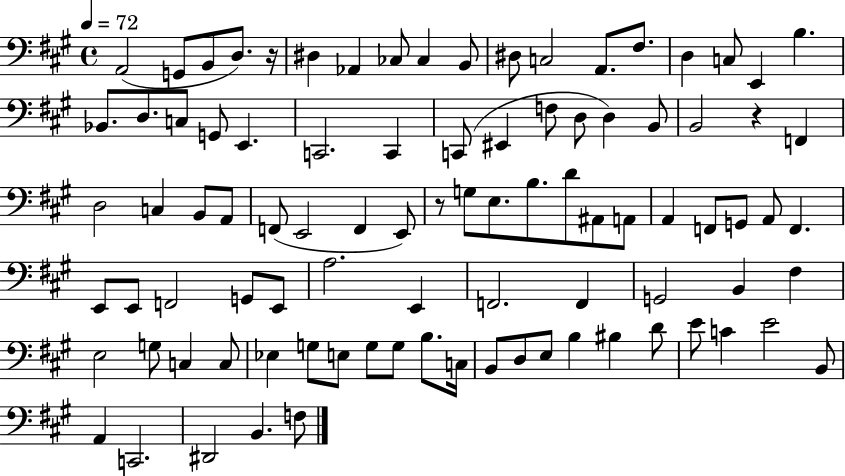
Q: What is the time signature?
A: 4/4